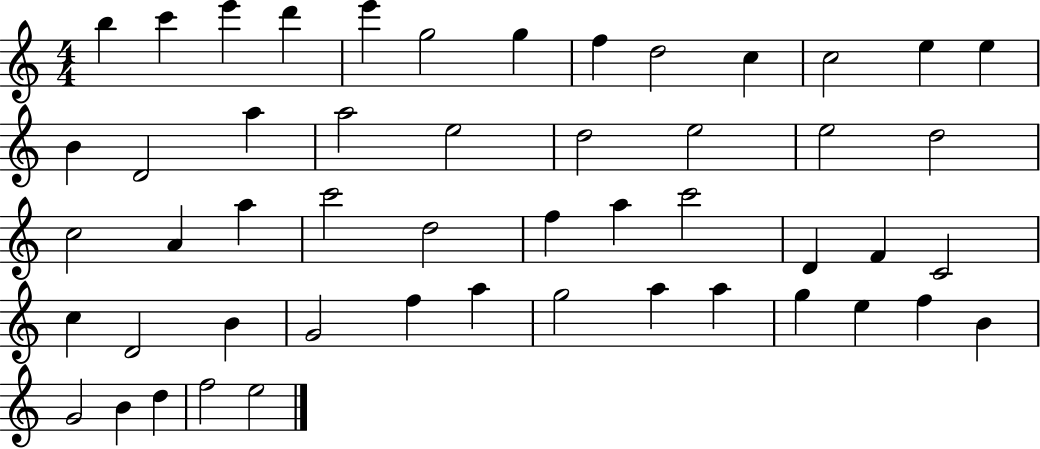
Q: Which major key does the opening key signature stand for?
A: C major